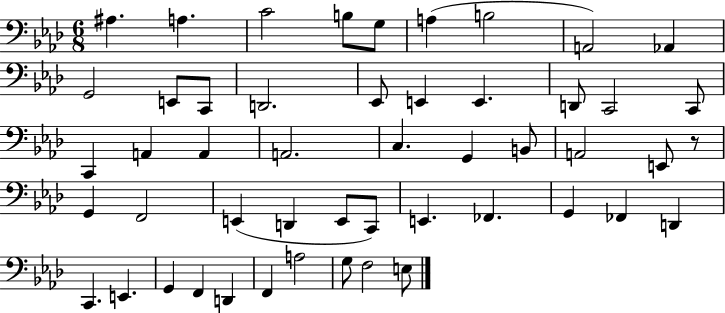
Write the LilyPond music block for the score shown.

{
  \clef bass
  \numericTimeSignature
  \time 6/8
  \key aes \major
  ais4. a4. | c'2 b8 g8 | a4( b2 | a,2) aes,4 | \break g,2 e,8 c,8 | d,2. | ees,8 e,4 e,4. | d,8 c,2 c,8 | \break c,4 a,4 a,4 | a,2. | c4. g,4 b,8 | a,2 e,8 r8 | \break g,4 f,2 | e,4( d,4 e,8 c,8) | e,4. fes,4. | g,4 fes,4 d,4 | \break c,4. e,4. | g,4 f,4 d,4 | f,4 a2 | g8 f2 e8 | \break \bar "|."
}